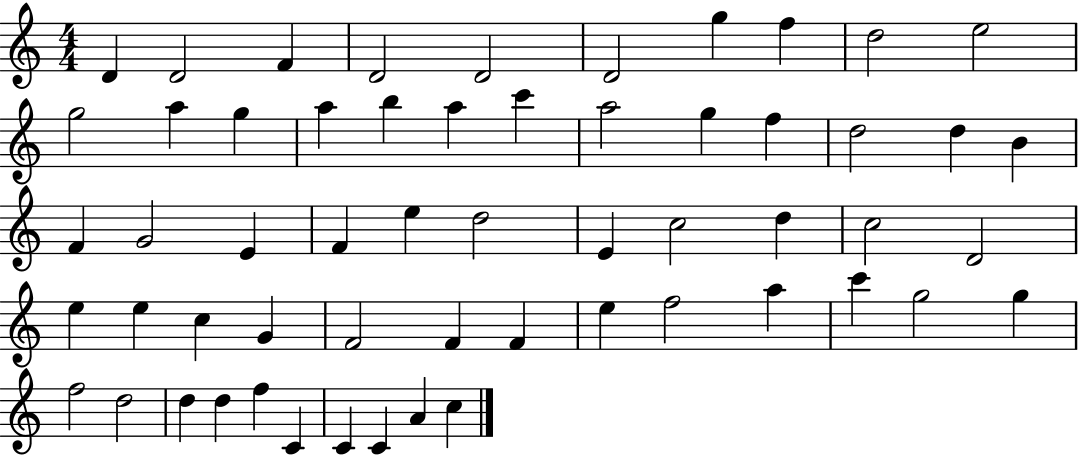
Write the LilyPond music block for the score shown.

{
  \clef treble
  \numericTimeSignature
  \time 4/4
  \key c \major
  d'4 d'2 f'4 | d'2 d'2 | d'2 g''4 f''4 | d''2 e''2 | \break g''2 a''4 g''4 | a''4 b''4 a''4 c'''4 | a''2 g''4 f''4 | d''2 d''4 b'4 | \break f'4 g'2 e'4 | f'4 e''4 d''2 | e'4 c''2 d''4 | c''2 d'2 | \break e''4 e''4 c''4 g'4 | f'2 f'4 f'4 | e''4 f''2 a''4 | c'''4 g''2 g''4 | \break f''2 d''2 | d''4 d''4 f''4 c'4 | c'4 c'4 a'4 c''4 | \bar "|."
}